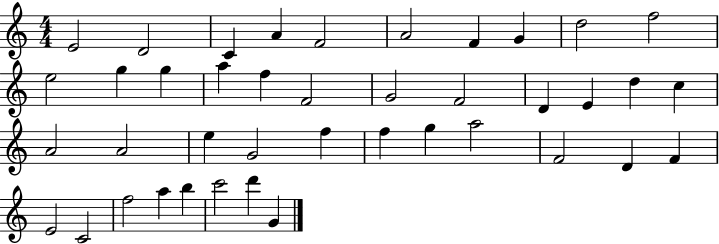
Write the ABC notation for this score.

X:1
T:
M:4/4
L:1/8
K:C
E4 D4 | C2 A2 F4 | A4 F2 G2 | d4 f4 |
e4 g2 g2 | a2 f2 F4 | G4 F4 | D2 E2 d2 c2 |
A4 A4 | e2 G4 f2 | f2 g2 a4 | F4 D2 F2 |
E4 C4 | f4 a2 b2 | c'4 d'2 G2 |]